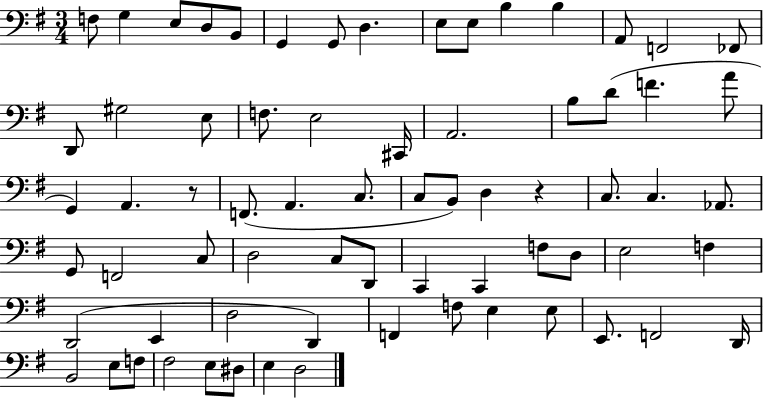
F3/e G3/q E3/e D3/e B2/e G2/q G2/e D3/q. E3/e E3/e B3/q B3/q A2/e F2/h Fb2/e D2/e G#3/h E3/e F3/e. E3/h C#2/s A2/h. B3/e D4/e F4/q. A4/e G2/q A2/q. R/e F2/e. A2/q. C3/e. C3/e B2/e D3/q R/q C3/e. C3/q. Ab2/e. G2/e F2/h C3/e D3/h C3/e D2/e C2/q C2/q F3/e D3/e E3/h F3/q D2/h E2/q D3/h D2/q F2/q F3/e E3/q E3/e E2/e. F2/h D2/s B2/h E3/e F3/e F#3/h E3/e D#3/e E3/q D3/h